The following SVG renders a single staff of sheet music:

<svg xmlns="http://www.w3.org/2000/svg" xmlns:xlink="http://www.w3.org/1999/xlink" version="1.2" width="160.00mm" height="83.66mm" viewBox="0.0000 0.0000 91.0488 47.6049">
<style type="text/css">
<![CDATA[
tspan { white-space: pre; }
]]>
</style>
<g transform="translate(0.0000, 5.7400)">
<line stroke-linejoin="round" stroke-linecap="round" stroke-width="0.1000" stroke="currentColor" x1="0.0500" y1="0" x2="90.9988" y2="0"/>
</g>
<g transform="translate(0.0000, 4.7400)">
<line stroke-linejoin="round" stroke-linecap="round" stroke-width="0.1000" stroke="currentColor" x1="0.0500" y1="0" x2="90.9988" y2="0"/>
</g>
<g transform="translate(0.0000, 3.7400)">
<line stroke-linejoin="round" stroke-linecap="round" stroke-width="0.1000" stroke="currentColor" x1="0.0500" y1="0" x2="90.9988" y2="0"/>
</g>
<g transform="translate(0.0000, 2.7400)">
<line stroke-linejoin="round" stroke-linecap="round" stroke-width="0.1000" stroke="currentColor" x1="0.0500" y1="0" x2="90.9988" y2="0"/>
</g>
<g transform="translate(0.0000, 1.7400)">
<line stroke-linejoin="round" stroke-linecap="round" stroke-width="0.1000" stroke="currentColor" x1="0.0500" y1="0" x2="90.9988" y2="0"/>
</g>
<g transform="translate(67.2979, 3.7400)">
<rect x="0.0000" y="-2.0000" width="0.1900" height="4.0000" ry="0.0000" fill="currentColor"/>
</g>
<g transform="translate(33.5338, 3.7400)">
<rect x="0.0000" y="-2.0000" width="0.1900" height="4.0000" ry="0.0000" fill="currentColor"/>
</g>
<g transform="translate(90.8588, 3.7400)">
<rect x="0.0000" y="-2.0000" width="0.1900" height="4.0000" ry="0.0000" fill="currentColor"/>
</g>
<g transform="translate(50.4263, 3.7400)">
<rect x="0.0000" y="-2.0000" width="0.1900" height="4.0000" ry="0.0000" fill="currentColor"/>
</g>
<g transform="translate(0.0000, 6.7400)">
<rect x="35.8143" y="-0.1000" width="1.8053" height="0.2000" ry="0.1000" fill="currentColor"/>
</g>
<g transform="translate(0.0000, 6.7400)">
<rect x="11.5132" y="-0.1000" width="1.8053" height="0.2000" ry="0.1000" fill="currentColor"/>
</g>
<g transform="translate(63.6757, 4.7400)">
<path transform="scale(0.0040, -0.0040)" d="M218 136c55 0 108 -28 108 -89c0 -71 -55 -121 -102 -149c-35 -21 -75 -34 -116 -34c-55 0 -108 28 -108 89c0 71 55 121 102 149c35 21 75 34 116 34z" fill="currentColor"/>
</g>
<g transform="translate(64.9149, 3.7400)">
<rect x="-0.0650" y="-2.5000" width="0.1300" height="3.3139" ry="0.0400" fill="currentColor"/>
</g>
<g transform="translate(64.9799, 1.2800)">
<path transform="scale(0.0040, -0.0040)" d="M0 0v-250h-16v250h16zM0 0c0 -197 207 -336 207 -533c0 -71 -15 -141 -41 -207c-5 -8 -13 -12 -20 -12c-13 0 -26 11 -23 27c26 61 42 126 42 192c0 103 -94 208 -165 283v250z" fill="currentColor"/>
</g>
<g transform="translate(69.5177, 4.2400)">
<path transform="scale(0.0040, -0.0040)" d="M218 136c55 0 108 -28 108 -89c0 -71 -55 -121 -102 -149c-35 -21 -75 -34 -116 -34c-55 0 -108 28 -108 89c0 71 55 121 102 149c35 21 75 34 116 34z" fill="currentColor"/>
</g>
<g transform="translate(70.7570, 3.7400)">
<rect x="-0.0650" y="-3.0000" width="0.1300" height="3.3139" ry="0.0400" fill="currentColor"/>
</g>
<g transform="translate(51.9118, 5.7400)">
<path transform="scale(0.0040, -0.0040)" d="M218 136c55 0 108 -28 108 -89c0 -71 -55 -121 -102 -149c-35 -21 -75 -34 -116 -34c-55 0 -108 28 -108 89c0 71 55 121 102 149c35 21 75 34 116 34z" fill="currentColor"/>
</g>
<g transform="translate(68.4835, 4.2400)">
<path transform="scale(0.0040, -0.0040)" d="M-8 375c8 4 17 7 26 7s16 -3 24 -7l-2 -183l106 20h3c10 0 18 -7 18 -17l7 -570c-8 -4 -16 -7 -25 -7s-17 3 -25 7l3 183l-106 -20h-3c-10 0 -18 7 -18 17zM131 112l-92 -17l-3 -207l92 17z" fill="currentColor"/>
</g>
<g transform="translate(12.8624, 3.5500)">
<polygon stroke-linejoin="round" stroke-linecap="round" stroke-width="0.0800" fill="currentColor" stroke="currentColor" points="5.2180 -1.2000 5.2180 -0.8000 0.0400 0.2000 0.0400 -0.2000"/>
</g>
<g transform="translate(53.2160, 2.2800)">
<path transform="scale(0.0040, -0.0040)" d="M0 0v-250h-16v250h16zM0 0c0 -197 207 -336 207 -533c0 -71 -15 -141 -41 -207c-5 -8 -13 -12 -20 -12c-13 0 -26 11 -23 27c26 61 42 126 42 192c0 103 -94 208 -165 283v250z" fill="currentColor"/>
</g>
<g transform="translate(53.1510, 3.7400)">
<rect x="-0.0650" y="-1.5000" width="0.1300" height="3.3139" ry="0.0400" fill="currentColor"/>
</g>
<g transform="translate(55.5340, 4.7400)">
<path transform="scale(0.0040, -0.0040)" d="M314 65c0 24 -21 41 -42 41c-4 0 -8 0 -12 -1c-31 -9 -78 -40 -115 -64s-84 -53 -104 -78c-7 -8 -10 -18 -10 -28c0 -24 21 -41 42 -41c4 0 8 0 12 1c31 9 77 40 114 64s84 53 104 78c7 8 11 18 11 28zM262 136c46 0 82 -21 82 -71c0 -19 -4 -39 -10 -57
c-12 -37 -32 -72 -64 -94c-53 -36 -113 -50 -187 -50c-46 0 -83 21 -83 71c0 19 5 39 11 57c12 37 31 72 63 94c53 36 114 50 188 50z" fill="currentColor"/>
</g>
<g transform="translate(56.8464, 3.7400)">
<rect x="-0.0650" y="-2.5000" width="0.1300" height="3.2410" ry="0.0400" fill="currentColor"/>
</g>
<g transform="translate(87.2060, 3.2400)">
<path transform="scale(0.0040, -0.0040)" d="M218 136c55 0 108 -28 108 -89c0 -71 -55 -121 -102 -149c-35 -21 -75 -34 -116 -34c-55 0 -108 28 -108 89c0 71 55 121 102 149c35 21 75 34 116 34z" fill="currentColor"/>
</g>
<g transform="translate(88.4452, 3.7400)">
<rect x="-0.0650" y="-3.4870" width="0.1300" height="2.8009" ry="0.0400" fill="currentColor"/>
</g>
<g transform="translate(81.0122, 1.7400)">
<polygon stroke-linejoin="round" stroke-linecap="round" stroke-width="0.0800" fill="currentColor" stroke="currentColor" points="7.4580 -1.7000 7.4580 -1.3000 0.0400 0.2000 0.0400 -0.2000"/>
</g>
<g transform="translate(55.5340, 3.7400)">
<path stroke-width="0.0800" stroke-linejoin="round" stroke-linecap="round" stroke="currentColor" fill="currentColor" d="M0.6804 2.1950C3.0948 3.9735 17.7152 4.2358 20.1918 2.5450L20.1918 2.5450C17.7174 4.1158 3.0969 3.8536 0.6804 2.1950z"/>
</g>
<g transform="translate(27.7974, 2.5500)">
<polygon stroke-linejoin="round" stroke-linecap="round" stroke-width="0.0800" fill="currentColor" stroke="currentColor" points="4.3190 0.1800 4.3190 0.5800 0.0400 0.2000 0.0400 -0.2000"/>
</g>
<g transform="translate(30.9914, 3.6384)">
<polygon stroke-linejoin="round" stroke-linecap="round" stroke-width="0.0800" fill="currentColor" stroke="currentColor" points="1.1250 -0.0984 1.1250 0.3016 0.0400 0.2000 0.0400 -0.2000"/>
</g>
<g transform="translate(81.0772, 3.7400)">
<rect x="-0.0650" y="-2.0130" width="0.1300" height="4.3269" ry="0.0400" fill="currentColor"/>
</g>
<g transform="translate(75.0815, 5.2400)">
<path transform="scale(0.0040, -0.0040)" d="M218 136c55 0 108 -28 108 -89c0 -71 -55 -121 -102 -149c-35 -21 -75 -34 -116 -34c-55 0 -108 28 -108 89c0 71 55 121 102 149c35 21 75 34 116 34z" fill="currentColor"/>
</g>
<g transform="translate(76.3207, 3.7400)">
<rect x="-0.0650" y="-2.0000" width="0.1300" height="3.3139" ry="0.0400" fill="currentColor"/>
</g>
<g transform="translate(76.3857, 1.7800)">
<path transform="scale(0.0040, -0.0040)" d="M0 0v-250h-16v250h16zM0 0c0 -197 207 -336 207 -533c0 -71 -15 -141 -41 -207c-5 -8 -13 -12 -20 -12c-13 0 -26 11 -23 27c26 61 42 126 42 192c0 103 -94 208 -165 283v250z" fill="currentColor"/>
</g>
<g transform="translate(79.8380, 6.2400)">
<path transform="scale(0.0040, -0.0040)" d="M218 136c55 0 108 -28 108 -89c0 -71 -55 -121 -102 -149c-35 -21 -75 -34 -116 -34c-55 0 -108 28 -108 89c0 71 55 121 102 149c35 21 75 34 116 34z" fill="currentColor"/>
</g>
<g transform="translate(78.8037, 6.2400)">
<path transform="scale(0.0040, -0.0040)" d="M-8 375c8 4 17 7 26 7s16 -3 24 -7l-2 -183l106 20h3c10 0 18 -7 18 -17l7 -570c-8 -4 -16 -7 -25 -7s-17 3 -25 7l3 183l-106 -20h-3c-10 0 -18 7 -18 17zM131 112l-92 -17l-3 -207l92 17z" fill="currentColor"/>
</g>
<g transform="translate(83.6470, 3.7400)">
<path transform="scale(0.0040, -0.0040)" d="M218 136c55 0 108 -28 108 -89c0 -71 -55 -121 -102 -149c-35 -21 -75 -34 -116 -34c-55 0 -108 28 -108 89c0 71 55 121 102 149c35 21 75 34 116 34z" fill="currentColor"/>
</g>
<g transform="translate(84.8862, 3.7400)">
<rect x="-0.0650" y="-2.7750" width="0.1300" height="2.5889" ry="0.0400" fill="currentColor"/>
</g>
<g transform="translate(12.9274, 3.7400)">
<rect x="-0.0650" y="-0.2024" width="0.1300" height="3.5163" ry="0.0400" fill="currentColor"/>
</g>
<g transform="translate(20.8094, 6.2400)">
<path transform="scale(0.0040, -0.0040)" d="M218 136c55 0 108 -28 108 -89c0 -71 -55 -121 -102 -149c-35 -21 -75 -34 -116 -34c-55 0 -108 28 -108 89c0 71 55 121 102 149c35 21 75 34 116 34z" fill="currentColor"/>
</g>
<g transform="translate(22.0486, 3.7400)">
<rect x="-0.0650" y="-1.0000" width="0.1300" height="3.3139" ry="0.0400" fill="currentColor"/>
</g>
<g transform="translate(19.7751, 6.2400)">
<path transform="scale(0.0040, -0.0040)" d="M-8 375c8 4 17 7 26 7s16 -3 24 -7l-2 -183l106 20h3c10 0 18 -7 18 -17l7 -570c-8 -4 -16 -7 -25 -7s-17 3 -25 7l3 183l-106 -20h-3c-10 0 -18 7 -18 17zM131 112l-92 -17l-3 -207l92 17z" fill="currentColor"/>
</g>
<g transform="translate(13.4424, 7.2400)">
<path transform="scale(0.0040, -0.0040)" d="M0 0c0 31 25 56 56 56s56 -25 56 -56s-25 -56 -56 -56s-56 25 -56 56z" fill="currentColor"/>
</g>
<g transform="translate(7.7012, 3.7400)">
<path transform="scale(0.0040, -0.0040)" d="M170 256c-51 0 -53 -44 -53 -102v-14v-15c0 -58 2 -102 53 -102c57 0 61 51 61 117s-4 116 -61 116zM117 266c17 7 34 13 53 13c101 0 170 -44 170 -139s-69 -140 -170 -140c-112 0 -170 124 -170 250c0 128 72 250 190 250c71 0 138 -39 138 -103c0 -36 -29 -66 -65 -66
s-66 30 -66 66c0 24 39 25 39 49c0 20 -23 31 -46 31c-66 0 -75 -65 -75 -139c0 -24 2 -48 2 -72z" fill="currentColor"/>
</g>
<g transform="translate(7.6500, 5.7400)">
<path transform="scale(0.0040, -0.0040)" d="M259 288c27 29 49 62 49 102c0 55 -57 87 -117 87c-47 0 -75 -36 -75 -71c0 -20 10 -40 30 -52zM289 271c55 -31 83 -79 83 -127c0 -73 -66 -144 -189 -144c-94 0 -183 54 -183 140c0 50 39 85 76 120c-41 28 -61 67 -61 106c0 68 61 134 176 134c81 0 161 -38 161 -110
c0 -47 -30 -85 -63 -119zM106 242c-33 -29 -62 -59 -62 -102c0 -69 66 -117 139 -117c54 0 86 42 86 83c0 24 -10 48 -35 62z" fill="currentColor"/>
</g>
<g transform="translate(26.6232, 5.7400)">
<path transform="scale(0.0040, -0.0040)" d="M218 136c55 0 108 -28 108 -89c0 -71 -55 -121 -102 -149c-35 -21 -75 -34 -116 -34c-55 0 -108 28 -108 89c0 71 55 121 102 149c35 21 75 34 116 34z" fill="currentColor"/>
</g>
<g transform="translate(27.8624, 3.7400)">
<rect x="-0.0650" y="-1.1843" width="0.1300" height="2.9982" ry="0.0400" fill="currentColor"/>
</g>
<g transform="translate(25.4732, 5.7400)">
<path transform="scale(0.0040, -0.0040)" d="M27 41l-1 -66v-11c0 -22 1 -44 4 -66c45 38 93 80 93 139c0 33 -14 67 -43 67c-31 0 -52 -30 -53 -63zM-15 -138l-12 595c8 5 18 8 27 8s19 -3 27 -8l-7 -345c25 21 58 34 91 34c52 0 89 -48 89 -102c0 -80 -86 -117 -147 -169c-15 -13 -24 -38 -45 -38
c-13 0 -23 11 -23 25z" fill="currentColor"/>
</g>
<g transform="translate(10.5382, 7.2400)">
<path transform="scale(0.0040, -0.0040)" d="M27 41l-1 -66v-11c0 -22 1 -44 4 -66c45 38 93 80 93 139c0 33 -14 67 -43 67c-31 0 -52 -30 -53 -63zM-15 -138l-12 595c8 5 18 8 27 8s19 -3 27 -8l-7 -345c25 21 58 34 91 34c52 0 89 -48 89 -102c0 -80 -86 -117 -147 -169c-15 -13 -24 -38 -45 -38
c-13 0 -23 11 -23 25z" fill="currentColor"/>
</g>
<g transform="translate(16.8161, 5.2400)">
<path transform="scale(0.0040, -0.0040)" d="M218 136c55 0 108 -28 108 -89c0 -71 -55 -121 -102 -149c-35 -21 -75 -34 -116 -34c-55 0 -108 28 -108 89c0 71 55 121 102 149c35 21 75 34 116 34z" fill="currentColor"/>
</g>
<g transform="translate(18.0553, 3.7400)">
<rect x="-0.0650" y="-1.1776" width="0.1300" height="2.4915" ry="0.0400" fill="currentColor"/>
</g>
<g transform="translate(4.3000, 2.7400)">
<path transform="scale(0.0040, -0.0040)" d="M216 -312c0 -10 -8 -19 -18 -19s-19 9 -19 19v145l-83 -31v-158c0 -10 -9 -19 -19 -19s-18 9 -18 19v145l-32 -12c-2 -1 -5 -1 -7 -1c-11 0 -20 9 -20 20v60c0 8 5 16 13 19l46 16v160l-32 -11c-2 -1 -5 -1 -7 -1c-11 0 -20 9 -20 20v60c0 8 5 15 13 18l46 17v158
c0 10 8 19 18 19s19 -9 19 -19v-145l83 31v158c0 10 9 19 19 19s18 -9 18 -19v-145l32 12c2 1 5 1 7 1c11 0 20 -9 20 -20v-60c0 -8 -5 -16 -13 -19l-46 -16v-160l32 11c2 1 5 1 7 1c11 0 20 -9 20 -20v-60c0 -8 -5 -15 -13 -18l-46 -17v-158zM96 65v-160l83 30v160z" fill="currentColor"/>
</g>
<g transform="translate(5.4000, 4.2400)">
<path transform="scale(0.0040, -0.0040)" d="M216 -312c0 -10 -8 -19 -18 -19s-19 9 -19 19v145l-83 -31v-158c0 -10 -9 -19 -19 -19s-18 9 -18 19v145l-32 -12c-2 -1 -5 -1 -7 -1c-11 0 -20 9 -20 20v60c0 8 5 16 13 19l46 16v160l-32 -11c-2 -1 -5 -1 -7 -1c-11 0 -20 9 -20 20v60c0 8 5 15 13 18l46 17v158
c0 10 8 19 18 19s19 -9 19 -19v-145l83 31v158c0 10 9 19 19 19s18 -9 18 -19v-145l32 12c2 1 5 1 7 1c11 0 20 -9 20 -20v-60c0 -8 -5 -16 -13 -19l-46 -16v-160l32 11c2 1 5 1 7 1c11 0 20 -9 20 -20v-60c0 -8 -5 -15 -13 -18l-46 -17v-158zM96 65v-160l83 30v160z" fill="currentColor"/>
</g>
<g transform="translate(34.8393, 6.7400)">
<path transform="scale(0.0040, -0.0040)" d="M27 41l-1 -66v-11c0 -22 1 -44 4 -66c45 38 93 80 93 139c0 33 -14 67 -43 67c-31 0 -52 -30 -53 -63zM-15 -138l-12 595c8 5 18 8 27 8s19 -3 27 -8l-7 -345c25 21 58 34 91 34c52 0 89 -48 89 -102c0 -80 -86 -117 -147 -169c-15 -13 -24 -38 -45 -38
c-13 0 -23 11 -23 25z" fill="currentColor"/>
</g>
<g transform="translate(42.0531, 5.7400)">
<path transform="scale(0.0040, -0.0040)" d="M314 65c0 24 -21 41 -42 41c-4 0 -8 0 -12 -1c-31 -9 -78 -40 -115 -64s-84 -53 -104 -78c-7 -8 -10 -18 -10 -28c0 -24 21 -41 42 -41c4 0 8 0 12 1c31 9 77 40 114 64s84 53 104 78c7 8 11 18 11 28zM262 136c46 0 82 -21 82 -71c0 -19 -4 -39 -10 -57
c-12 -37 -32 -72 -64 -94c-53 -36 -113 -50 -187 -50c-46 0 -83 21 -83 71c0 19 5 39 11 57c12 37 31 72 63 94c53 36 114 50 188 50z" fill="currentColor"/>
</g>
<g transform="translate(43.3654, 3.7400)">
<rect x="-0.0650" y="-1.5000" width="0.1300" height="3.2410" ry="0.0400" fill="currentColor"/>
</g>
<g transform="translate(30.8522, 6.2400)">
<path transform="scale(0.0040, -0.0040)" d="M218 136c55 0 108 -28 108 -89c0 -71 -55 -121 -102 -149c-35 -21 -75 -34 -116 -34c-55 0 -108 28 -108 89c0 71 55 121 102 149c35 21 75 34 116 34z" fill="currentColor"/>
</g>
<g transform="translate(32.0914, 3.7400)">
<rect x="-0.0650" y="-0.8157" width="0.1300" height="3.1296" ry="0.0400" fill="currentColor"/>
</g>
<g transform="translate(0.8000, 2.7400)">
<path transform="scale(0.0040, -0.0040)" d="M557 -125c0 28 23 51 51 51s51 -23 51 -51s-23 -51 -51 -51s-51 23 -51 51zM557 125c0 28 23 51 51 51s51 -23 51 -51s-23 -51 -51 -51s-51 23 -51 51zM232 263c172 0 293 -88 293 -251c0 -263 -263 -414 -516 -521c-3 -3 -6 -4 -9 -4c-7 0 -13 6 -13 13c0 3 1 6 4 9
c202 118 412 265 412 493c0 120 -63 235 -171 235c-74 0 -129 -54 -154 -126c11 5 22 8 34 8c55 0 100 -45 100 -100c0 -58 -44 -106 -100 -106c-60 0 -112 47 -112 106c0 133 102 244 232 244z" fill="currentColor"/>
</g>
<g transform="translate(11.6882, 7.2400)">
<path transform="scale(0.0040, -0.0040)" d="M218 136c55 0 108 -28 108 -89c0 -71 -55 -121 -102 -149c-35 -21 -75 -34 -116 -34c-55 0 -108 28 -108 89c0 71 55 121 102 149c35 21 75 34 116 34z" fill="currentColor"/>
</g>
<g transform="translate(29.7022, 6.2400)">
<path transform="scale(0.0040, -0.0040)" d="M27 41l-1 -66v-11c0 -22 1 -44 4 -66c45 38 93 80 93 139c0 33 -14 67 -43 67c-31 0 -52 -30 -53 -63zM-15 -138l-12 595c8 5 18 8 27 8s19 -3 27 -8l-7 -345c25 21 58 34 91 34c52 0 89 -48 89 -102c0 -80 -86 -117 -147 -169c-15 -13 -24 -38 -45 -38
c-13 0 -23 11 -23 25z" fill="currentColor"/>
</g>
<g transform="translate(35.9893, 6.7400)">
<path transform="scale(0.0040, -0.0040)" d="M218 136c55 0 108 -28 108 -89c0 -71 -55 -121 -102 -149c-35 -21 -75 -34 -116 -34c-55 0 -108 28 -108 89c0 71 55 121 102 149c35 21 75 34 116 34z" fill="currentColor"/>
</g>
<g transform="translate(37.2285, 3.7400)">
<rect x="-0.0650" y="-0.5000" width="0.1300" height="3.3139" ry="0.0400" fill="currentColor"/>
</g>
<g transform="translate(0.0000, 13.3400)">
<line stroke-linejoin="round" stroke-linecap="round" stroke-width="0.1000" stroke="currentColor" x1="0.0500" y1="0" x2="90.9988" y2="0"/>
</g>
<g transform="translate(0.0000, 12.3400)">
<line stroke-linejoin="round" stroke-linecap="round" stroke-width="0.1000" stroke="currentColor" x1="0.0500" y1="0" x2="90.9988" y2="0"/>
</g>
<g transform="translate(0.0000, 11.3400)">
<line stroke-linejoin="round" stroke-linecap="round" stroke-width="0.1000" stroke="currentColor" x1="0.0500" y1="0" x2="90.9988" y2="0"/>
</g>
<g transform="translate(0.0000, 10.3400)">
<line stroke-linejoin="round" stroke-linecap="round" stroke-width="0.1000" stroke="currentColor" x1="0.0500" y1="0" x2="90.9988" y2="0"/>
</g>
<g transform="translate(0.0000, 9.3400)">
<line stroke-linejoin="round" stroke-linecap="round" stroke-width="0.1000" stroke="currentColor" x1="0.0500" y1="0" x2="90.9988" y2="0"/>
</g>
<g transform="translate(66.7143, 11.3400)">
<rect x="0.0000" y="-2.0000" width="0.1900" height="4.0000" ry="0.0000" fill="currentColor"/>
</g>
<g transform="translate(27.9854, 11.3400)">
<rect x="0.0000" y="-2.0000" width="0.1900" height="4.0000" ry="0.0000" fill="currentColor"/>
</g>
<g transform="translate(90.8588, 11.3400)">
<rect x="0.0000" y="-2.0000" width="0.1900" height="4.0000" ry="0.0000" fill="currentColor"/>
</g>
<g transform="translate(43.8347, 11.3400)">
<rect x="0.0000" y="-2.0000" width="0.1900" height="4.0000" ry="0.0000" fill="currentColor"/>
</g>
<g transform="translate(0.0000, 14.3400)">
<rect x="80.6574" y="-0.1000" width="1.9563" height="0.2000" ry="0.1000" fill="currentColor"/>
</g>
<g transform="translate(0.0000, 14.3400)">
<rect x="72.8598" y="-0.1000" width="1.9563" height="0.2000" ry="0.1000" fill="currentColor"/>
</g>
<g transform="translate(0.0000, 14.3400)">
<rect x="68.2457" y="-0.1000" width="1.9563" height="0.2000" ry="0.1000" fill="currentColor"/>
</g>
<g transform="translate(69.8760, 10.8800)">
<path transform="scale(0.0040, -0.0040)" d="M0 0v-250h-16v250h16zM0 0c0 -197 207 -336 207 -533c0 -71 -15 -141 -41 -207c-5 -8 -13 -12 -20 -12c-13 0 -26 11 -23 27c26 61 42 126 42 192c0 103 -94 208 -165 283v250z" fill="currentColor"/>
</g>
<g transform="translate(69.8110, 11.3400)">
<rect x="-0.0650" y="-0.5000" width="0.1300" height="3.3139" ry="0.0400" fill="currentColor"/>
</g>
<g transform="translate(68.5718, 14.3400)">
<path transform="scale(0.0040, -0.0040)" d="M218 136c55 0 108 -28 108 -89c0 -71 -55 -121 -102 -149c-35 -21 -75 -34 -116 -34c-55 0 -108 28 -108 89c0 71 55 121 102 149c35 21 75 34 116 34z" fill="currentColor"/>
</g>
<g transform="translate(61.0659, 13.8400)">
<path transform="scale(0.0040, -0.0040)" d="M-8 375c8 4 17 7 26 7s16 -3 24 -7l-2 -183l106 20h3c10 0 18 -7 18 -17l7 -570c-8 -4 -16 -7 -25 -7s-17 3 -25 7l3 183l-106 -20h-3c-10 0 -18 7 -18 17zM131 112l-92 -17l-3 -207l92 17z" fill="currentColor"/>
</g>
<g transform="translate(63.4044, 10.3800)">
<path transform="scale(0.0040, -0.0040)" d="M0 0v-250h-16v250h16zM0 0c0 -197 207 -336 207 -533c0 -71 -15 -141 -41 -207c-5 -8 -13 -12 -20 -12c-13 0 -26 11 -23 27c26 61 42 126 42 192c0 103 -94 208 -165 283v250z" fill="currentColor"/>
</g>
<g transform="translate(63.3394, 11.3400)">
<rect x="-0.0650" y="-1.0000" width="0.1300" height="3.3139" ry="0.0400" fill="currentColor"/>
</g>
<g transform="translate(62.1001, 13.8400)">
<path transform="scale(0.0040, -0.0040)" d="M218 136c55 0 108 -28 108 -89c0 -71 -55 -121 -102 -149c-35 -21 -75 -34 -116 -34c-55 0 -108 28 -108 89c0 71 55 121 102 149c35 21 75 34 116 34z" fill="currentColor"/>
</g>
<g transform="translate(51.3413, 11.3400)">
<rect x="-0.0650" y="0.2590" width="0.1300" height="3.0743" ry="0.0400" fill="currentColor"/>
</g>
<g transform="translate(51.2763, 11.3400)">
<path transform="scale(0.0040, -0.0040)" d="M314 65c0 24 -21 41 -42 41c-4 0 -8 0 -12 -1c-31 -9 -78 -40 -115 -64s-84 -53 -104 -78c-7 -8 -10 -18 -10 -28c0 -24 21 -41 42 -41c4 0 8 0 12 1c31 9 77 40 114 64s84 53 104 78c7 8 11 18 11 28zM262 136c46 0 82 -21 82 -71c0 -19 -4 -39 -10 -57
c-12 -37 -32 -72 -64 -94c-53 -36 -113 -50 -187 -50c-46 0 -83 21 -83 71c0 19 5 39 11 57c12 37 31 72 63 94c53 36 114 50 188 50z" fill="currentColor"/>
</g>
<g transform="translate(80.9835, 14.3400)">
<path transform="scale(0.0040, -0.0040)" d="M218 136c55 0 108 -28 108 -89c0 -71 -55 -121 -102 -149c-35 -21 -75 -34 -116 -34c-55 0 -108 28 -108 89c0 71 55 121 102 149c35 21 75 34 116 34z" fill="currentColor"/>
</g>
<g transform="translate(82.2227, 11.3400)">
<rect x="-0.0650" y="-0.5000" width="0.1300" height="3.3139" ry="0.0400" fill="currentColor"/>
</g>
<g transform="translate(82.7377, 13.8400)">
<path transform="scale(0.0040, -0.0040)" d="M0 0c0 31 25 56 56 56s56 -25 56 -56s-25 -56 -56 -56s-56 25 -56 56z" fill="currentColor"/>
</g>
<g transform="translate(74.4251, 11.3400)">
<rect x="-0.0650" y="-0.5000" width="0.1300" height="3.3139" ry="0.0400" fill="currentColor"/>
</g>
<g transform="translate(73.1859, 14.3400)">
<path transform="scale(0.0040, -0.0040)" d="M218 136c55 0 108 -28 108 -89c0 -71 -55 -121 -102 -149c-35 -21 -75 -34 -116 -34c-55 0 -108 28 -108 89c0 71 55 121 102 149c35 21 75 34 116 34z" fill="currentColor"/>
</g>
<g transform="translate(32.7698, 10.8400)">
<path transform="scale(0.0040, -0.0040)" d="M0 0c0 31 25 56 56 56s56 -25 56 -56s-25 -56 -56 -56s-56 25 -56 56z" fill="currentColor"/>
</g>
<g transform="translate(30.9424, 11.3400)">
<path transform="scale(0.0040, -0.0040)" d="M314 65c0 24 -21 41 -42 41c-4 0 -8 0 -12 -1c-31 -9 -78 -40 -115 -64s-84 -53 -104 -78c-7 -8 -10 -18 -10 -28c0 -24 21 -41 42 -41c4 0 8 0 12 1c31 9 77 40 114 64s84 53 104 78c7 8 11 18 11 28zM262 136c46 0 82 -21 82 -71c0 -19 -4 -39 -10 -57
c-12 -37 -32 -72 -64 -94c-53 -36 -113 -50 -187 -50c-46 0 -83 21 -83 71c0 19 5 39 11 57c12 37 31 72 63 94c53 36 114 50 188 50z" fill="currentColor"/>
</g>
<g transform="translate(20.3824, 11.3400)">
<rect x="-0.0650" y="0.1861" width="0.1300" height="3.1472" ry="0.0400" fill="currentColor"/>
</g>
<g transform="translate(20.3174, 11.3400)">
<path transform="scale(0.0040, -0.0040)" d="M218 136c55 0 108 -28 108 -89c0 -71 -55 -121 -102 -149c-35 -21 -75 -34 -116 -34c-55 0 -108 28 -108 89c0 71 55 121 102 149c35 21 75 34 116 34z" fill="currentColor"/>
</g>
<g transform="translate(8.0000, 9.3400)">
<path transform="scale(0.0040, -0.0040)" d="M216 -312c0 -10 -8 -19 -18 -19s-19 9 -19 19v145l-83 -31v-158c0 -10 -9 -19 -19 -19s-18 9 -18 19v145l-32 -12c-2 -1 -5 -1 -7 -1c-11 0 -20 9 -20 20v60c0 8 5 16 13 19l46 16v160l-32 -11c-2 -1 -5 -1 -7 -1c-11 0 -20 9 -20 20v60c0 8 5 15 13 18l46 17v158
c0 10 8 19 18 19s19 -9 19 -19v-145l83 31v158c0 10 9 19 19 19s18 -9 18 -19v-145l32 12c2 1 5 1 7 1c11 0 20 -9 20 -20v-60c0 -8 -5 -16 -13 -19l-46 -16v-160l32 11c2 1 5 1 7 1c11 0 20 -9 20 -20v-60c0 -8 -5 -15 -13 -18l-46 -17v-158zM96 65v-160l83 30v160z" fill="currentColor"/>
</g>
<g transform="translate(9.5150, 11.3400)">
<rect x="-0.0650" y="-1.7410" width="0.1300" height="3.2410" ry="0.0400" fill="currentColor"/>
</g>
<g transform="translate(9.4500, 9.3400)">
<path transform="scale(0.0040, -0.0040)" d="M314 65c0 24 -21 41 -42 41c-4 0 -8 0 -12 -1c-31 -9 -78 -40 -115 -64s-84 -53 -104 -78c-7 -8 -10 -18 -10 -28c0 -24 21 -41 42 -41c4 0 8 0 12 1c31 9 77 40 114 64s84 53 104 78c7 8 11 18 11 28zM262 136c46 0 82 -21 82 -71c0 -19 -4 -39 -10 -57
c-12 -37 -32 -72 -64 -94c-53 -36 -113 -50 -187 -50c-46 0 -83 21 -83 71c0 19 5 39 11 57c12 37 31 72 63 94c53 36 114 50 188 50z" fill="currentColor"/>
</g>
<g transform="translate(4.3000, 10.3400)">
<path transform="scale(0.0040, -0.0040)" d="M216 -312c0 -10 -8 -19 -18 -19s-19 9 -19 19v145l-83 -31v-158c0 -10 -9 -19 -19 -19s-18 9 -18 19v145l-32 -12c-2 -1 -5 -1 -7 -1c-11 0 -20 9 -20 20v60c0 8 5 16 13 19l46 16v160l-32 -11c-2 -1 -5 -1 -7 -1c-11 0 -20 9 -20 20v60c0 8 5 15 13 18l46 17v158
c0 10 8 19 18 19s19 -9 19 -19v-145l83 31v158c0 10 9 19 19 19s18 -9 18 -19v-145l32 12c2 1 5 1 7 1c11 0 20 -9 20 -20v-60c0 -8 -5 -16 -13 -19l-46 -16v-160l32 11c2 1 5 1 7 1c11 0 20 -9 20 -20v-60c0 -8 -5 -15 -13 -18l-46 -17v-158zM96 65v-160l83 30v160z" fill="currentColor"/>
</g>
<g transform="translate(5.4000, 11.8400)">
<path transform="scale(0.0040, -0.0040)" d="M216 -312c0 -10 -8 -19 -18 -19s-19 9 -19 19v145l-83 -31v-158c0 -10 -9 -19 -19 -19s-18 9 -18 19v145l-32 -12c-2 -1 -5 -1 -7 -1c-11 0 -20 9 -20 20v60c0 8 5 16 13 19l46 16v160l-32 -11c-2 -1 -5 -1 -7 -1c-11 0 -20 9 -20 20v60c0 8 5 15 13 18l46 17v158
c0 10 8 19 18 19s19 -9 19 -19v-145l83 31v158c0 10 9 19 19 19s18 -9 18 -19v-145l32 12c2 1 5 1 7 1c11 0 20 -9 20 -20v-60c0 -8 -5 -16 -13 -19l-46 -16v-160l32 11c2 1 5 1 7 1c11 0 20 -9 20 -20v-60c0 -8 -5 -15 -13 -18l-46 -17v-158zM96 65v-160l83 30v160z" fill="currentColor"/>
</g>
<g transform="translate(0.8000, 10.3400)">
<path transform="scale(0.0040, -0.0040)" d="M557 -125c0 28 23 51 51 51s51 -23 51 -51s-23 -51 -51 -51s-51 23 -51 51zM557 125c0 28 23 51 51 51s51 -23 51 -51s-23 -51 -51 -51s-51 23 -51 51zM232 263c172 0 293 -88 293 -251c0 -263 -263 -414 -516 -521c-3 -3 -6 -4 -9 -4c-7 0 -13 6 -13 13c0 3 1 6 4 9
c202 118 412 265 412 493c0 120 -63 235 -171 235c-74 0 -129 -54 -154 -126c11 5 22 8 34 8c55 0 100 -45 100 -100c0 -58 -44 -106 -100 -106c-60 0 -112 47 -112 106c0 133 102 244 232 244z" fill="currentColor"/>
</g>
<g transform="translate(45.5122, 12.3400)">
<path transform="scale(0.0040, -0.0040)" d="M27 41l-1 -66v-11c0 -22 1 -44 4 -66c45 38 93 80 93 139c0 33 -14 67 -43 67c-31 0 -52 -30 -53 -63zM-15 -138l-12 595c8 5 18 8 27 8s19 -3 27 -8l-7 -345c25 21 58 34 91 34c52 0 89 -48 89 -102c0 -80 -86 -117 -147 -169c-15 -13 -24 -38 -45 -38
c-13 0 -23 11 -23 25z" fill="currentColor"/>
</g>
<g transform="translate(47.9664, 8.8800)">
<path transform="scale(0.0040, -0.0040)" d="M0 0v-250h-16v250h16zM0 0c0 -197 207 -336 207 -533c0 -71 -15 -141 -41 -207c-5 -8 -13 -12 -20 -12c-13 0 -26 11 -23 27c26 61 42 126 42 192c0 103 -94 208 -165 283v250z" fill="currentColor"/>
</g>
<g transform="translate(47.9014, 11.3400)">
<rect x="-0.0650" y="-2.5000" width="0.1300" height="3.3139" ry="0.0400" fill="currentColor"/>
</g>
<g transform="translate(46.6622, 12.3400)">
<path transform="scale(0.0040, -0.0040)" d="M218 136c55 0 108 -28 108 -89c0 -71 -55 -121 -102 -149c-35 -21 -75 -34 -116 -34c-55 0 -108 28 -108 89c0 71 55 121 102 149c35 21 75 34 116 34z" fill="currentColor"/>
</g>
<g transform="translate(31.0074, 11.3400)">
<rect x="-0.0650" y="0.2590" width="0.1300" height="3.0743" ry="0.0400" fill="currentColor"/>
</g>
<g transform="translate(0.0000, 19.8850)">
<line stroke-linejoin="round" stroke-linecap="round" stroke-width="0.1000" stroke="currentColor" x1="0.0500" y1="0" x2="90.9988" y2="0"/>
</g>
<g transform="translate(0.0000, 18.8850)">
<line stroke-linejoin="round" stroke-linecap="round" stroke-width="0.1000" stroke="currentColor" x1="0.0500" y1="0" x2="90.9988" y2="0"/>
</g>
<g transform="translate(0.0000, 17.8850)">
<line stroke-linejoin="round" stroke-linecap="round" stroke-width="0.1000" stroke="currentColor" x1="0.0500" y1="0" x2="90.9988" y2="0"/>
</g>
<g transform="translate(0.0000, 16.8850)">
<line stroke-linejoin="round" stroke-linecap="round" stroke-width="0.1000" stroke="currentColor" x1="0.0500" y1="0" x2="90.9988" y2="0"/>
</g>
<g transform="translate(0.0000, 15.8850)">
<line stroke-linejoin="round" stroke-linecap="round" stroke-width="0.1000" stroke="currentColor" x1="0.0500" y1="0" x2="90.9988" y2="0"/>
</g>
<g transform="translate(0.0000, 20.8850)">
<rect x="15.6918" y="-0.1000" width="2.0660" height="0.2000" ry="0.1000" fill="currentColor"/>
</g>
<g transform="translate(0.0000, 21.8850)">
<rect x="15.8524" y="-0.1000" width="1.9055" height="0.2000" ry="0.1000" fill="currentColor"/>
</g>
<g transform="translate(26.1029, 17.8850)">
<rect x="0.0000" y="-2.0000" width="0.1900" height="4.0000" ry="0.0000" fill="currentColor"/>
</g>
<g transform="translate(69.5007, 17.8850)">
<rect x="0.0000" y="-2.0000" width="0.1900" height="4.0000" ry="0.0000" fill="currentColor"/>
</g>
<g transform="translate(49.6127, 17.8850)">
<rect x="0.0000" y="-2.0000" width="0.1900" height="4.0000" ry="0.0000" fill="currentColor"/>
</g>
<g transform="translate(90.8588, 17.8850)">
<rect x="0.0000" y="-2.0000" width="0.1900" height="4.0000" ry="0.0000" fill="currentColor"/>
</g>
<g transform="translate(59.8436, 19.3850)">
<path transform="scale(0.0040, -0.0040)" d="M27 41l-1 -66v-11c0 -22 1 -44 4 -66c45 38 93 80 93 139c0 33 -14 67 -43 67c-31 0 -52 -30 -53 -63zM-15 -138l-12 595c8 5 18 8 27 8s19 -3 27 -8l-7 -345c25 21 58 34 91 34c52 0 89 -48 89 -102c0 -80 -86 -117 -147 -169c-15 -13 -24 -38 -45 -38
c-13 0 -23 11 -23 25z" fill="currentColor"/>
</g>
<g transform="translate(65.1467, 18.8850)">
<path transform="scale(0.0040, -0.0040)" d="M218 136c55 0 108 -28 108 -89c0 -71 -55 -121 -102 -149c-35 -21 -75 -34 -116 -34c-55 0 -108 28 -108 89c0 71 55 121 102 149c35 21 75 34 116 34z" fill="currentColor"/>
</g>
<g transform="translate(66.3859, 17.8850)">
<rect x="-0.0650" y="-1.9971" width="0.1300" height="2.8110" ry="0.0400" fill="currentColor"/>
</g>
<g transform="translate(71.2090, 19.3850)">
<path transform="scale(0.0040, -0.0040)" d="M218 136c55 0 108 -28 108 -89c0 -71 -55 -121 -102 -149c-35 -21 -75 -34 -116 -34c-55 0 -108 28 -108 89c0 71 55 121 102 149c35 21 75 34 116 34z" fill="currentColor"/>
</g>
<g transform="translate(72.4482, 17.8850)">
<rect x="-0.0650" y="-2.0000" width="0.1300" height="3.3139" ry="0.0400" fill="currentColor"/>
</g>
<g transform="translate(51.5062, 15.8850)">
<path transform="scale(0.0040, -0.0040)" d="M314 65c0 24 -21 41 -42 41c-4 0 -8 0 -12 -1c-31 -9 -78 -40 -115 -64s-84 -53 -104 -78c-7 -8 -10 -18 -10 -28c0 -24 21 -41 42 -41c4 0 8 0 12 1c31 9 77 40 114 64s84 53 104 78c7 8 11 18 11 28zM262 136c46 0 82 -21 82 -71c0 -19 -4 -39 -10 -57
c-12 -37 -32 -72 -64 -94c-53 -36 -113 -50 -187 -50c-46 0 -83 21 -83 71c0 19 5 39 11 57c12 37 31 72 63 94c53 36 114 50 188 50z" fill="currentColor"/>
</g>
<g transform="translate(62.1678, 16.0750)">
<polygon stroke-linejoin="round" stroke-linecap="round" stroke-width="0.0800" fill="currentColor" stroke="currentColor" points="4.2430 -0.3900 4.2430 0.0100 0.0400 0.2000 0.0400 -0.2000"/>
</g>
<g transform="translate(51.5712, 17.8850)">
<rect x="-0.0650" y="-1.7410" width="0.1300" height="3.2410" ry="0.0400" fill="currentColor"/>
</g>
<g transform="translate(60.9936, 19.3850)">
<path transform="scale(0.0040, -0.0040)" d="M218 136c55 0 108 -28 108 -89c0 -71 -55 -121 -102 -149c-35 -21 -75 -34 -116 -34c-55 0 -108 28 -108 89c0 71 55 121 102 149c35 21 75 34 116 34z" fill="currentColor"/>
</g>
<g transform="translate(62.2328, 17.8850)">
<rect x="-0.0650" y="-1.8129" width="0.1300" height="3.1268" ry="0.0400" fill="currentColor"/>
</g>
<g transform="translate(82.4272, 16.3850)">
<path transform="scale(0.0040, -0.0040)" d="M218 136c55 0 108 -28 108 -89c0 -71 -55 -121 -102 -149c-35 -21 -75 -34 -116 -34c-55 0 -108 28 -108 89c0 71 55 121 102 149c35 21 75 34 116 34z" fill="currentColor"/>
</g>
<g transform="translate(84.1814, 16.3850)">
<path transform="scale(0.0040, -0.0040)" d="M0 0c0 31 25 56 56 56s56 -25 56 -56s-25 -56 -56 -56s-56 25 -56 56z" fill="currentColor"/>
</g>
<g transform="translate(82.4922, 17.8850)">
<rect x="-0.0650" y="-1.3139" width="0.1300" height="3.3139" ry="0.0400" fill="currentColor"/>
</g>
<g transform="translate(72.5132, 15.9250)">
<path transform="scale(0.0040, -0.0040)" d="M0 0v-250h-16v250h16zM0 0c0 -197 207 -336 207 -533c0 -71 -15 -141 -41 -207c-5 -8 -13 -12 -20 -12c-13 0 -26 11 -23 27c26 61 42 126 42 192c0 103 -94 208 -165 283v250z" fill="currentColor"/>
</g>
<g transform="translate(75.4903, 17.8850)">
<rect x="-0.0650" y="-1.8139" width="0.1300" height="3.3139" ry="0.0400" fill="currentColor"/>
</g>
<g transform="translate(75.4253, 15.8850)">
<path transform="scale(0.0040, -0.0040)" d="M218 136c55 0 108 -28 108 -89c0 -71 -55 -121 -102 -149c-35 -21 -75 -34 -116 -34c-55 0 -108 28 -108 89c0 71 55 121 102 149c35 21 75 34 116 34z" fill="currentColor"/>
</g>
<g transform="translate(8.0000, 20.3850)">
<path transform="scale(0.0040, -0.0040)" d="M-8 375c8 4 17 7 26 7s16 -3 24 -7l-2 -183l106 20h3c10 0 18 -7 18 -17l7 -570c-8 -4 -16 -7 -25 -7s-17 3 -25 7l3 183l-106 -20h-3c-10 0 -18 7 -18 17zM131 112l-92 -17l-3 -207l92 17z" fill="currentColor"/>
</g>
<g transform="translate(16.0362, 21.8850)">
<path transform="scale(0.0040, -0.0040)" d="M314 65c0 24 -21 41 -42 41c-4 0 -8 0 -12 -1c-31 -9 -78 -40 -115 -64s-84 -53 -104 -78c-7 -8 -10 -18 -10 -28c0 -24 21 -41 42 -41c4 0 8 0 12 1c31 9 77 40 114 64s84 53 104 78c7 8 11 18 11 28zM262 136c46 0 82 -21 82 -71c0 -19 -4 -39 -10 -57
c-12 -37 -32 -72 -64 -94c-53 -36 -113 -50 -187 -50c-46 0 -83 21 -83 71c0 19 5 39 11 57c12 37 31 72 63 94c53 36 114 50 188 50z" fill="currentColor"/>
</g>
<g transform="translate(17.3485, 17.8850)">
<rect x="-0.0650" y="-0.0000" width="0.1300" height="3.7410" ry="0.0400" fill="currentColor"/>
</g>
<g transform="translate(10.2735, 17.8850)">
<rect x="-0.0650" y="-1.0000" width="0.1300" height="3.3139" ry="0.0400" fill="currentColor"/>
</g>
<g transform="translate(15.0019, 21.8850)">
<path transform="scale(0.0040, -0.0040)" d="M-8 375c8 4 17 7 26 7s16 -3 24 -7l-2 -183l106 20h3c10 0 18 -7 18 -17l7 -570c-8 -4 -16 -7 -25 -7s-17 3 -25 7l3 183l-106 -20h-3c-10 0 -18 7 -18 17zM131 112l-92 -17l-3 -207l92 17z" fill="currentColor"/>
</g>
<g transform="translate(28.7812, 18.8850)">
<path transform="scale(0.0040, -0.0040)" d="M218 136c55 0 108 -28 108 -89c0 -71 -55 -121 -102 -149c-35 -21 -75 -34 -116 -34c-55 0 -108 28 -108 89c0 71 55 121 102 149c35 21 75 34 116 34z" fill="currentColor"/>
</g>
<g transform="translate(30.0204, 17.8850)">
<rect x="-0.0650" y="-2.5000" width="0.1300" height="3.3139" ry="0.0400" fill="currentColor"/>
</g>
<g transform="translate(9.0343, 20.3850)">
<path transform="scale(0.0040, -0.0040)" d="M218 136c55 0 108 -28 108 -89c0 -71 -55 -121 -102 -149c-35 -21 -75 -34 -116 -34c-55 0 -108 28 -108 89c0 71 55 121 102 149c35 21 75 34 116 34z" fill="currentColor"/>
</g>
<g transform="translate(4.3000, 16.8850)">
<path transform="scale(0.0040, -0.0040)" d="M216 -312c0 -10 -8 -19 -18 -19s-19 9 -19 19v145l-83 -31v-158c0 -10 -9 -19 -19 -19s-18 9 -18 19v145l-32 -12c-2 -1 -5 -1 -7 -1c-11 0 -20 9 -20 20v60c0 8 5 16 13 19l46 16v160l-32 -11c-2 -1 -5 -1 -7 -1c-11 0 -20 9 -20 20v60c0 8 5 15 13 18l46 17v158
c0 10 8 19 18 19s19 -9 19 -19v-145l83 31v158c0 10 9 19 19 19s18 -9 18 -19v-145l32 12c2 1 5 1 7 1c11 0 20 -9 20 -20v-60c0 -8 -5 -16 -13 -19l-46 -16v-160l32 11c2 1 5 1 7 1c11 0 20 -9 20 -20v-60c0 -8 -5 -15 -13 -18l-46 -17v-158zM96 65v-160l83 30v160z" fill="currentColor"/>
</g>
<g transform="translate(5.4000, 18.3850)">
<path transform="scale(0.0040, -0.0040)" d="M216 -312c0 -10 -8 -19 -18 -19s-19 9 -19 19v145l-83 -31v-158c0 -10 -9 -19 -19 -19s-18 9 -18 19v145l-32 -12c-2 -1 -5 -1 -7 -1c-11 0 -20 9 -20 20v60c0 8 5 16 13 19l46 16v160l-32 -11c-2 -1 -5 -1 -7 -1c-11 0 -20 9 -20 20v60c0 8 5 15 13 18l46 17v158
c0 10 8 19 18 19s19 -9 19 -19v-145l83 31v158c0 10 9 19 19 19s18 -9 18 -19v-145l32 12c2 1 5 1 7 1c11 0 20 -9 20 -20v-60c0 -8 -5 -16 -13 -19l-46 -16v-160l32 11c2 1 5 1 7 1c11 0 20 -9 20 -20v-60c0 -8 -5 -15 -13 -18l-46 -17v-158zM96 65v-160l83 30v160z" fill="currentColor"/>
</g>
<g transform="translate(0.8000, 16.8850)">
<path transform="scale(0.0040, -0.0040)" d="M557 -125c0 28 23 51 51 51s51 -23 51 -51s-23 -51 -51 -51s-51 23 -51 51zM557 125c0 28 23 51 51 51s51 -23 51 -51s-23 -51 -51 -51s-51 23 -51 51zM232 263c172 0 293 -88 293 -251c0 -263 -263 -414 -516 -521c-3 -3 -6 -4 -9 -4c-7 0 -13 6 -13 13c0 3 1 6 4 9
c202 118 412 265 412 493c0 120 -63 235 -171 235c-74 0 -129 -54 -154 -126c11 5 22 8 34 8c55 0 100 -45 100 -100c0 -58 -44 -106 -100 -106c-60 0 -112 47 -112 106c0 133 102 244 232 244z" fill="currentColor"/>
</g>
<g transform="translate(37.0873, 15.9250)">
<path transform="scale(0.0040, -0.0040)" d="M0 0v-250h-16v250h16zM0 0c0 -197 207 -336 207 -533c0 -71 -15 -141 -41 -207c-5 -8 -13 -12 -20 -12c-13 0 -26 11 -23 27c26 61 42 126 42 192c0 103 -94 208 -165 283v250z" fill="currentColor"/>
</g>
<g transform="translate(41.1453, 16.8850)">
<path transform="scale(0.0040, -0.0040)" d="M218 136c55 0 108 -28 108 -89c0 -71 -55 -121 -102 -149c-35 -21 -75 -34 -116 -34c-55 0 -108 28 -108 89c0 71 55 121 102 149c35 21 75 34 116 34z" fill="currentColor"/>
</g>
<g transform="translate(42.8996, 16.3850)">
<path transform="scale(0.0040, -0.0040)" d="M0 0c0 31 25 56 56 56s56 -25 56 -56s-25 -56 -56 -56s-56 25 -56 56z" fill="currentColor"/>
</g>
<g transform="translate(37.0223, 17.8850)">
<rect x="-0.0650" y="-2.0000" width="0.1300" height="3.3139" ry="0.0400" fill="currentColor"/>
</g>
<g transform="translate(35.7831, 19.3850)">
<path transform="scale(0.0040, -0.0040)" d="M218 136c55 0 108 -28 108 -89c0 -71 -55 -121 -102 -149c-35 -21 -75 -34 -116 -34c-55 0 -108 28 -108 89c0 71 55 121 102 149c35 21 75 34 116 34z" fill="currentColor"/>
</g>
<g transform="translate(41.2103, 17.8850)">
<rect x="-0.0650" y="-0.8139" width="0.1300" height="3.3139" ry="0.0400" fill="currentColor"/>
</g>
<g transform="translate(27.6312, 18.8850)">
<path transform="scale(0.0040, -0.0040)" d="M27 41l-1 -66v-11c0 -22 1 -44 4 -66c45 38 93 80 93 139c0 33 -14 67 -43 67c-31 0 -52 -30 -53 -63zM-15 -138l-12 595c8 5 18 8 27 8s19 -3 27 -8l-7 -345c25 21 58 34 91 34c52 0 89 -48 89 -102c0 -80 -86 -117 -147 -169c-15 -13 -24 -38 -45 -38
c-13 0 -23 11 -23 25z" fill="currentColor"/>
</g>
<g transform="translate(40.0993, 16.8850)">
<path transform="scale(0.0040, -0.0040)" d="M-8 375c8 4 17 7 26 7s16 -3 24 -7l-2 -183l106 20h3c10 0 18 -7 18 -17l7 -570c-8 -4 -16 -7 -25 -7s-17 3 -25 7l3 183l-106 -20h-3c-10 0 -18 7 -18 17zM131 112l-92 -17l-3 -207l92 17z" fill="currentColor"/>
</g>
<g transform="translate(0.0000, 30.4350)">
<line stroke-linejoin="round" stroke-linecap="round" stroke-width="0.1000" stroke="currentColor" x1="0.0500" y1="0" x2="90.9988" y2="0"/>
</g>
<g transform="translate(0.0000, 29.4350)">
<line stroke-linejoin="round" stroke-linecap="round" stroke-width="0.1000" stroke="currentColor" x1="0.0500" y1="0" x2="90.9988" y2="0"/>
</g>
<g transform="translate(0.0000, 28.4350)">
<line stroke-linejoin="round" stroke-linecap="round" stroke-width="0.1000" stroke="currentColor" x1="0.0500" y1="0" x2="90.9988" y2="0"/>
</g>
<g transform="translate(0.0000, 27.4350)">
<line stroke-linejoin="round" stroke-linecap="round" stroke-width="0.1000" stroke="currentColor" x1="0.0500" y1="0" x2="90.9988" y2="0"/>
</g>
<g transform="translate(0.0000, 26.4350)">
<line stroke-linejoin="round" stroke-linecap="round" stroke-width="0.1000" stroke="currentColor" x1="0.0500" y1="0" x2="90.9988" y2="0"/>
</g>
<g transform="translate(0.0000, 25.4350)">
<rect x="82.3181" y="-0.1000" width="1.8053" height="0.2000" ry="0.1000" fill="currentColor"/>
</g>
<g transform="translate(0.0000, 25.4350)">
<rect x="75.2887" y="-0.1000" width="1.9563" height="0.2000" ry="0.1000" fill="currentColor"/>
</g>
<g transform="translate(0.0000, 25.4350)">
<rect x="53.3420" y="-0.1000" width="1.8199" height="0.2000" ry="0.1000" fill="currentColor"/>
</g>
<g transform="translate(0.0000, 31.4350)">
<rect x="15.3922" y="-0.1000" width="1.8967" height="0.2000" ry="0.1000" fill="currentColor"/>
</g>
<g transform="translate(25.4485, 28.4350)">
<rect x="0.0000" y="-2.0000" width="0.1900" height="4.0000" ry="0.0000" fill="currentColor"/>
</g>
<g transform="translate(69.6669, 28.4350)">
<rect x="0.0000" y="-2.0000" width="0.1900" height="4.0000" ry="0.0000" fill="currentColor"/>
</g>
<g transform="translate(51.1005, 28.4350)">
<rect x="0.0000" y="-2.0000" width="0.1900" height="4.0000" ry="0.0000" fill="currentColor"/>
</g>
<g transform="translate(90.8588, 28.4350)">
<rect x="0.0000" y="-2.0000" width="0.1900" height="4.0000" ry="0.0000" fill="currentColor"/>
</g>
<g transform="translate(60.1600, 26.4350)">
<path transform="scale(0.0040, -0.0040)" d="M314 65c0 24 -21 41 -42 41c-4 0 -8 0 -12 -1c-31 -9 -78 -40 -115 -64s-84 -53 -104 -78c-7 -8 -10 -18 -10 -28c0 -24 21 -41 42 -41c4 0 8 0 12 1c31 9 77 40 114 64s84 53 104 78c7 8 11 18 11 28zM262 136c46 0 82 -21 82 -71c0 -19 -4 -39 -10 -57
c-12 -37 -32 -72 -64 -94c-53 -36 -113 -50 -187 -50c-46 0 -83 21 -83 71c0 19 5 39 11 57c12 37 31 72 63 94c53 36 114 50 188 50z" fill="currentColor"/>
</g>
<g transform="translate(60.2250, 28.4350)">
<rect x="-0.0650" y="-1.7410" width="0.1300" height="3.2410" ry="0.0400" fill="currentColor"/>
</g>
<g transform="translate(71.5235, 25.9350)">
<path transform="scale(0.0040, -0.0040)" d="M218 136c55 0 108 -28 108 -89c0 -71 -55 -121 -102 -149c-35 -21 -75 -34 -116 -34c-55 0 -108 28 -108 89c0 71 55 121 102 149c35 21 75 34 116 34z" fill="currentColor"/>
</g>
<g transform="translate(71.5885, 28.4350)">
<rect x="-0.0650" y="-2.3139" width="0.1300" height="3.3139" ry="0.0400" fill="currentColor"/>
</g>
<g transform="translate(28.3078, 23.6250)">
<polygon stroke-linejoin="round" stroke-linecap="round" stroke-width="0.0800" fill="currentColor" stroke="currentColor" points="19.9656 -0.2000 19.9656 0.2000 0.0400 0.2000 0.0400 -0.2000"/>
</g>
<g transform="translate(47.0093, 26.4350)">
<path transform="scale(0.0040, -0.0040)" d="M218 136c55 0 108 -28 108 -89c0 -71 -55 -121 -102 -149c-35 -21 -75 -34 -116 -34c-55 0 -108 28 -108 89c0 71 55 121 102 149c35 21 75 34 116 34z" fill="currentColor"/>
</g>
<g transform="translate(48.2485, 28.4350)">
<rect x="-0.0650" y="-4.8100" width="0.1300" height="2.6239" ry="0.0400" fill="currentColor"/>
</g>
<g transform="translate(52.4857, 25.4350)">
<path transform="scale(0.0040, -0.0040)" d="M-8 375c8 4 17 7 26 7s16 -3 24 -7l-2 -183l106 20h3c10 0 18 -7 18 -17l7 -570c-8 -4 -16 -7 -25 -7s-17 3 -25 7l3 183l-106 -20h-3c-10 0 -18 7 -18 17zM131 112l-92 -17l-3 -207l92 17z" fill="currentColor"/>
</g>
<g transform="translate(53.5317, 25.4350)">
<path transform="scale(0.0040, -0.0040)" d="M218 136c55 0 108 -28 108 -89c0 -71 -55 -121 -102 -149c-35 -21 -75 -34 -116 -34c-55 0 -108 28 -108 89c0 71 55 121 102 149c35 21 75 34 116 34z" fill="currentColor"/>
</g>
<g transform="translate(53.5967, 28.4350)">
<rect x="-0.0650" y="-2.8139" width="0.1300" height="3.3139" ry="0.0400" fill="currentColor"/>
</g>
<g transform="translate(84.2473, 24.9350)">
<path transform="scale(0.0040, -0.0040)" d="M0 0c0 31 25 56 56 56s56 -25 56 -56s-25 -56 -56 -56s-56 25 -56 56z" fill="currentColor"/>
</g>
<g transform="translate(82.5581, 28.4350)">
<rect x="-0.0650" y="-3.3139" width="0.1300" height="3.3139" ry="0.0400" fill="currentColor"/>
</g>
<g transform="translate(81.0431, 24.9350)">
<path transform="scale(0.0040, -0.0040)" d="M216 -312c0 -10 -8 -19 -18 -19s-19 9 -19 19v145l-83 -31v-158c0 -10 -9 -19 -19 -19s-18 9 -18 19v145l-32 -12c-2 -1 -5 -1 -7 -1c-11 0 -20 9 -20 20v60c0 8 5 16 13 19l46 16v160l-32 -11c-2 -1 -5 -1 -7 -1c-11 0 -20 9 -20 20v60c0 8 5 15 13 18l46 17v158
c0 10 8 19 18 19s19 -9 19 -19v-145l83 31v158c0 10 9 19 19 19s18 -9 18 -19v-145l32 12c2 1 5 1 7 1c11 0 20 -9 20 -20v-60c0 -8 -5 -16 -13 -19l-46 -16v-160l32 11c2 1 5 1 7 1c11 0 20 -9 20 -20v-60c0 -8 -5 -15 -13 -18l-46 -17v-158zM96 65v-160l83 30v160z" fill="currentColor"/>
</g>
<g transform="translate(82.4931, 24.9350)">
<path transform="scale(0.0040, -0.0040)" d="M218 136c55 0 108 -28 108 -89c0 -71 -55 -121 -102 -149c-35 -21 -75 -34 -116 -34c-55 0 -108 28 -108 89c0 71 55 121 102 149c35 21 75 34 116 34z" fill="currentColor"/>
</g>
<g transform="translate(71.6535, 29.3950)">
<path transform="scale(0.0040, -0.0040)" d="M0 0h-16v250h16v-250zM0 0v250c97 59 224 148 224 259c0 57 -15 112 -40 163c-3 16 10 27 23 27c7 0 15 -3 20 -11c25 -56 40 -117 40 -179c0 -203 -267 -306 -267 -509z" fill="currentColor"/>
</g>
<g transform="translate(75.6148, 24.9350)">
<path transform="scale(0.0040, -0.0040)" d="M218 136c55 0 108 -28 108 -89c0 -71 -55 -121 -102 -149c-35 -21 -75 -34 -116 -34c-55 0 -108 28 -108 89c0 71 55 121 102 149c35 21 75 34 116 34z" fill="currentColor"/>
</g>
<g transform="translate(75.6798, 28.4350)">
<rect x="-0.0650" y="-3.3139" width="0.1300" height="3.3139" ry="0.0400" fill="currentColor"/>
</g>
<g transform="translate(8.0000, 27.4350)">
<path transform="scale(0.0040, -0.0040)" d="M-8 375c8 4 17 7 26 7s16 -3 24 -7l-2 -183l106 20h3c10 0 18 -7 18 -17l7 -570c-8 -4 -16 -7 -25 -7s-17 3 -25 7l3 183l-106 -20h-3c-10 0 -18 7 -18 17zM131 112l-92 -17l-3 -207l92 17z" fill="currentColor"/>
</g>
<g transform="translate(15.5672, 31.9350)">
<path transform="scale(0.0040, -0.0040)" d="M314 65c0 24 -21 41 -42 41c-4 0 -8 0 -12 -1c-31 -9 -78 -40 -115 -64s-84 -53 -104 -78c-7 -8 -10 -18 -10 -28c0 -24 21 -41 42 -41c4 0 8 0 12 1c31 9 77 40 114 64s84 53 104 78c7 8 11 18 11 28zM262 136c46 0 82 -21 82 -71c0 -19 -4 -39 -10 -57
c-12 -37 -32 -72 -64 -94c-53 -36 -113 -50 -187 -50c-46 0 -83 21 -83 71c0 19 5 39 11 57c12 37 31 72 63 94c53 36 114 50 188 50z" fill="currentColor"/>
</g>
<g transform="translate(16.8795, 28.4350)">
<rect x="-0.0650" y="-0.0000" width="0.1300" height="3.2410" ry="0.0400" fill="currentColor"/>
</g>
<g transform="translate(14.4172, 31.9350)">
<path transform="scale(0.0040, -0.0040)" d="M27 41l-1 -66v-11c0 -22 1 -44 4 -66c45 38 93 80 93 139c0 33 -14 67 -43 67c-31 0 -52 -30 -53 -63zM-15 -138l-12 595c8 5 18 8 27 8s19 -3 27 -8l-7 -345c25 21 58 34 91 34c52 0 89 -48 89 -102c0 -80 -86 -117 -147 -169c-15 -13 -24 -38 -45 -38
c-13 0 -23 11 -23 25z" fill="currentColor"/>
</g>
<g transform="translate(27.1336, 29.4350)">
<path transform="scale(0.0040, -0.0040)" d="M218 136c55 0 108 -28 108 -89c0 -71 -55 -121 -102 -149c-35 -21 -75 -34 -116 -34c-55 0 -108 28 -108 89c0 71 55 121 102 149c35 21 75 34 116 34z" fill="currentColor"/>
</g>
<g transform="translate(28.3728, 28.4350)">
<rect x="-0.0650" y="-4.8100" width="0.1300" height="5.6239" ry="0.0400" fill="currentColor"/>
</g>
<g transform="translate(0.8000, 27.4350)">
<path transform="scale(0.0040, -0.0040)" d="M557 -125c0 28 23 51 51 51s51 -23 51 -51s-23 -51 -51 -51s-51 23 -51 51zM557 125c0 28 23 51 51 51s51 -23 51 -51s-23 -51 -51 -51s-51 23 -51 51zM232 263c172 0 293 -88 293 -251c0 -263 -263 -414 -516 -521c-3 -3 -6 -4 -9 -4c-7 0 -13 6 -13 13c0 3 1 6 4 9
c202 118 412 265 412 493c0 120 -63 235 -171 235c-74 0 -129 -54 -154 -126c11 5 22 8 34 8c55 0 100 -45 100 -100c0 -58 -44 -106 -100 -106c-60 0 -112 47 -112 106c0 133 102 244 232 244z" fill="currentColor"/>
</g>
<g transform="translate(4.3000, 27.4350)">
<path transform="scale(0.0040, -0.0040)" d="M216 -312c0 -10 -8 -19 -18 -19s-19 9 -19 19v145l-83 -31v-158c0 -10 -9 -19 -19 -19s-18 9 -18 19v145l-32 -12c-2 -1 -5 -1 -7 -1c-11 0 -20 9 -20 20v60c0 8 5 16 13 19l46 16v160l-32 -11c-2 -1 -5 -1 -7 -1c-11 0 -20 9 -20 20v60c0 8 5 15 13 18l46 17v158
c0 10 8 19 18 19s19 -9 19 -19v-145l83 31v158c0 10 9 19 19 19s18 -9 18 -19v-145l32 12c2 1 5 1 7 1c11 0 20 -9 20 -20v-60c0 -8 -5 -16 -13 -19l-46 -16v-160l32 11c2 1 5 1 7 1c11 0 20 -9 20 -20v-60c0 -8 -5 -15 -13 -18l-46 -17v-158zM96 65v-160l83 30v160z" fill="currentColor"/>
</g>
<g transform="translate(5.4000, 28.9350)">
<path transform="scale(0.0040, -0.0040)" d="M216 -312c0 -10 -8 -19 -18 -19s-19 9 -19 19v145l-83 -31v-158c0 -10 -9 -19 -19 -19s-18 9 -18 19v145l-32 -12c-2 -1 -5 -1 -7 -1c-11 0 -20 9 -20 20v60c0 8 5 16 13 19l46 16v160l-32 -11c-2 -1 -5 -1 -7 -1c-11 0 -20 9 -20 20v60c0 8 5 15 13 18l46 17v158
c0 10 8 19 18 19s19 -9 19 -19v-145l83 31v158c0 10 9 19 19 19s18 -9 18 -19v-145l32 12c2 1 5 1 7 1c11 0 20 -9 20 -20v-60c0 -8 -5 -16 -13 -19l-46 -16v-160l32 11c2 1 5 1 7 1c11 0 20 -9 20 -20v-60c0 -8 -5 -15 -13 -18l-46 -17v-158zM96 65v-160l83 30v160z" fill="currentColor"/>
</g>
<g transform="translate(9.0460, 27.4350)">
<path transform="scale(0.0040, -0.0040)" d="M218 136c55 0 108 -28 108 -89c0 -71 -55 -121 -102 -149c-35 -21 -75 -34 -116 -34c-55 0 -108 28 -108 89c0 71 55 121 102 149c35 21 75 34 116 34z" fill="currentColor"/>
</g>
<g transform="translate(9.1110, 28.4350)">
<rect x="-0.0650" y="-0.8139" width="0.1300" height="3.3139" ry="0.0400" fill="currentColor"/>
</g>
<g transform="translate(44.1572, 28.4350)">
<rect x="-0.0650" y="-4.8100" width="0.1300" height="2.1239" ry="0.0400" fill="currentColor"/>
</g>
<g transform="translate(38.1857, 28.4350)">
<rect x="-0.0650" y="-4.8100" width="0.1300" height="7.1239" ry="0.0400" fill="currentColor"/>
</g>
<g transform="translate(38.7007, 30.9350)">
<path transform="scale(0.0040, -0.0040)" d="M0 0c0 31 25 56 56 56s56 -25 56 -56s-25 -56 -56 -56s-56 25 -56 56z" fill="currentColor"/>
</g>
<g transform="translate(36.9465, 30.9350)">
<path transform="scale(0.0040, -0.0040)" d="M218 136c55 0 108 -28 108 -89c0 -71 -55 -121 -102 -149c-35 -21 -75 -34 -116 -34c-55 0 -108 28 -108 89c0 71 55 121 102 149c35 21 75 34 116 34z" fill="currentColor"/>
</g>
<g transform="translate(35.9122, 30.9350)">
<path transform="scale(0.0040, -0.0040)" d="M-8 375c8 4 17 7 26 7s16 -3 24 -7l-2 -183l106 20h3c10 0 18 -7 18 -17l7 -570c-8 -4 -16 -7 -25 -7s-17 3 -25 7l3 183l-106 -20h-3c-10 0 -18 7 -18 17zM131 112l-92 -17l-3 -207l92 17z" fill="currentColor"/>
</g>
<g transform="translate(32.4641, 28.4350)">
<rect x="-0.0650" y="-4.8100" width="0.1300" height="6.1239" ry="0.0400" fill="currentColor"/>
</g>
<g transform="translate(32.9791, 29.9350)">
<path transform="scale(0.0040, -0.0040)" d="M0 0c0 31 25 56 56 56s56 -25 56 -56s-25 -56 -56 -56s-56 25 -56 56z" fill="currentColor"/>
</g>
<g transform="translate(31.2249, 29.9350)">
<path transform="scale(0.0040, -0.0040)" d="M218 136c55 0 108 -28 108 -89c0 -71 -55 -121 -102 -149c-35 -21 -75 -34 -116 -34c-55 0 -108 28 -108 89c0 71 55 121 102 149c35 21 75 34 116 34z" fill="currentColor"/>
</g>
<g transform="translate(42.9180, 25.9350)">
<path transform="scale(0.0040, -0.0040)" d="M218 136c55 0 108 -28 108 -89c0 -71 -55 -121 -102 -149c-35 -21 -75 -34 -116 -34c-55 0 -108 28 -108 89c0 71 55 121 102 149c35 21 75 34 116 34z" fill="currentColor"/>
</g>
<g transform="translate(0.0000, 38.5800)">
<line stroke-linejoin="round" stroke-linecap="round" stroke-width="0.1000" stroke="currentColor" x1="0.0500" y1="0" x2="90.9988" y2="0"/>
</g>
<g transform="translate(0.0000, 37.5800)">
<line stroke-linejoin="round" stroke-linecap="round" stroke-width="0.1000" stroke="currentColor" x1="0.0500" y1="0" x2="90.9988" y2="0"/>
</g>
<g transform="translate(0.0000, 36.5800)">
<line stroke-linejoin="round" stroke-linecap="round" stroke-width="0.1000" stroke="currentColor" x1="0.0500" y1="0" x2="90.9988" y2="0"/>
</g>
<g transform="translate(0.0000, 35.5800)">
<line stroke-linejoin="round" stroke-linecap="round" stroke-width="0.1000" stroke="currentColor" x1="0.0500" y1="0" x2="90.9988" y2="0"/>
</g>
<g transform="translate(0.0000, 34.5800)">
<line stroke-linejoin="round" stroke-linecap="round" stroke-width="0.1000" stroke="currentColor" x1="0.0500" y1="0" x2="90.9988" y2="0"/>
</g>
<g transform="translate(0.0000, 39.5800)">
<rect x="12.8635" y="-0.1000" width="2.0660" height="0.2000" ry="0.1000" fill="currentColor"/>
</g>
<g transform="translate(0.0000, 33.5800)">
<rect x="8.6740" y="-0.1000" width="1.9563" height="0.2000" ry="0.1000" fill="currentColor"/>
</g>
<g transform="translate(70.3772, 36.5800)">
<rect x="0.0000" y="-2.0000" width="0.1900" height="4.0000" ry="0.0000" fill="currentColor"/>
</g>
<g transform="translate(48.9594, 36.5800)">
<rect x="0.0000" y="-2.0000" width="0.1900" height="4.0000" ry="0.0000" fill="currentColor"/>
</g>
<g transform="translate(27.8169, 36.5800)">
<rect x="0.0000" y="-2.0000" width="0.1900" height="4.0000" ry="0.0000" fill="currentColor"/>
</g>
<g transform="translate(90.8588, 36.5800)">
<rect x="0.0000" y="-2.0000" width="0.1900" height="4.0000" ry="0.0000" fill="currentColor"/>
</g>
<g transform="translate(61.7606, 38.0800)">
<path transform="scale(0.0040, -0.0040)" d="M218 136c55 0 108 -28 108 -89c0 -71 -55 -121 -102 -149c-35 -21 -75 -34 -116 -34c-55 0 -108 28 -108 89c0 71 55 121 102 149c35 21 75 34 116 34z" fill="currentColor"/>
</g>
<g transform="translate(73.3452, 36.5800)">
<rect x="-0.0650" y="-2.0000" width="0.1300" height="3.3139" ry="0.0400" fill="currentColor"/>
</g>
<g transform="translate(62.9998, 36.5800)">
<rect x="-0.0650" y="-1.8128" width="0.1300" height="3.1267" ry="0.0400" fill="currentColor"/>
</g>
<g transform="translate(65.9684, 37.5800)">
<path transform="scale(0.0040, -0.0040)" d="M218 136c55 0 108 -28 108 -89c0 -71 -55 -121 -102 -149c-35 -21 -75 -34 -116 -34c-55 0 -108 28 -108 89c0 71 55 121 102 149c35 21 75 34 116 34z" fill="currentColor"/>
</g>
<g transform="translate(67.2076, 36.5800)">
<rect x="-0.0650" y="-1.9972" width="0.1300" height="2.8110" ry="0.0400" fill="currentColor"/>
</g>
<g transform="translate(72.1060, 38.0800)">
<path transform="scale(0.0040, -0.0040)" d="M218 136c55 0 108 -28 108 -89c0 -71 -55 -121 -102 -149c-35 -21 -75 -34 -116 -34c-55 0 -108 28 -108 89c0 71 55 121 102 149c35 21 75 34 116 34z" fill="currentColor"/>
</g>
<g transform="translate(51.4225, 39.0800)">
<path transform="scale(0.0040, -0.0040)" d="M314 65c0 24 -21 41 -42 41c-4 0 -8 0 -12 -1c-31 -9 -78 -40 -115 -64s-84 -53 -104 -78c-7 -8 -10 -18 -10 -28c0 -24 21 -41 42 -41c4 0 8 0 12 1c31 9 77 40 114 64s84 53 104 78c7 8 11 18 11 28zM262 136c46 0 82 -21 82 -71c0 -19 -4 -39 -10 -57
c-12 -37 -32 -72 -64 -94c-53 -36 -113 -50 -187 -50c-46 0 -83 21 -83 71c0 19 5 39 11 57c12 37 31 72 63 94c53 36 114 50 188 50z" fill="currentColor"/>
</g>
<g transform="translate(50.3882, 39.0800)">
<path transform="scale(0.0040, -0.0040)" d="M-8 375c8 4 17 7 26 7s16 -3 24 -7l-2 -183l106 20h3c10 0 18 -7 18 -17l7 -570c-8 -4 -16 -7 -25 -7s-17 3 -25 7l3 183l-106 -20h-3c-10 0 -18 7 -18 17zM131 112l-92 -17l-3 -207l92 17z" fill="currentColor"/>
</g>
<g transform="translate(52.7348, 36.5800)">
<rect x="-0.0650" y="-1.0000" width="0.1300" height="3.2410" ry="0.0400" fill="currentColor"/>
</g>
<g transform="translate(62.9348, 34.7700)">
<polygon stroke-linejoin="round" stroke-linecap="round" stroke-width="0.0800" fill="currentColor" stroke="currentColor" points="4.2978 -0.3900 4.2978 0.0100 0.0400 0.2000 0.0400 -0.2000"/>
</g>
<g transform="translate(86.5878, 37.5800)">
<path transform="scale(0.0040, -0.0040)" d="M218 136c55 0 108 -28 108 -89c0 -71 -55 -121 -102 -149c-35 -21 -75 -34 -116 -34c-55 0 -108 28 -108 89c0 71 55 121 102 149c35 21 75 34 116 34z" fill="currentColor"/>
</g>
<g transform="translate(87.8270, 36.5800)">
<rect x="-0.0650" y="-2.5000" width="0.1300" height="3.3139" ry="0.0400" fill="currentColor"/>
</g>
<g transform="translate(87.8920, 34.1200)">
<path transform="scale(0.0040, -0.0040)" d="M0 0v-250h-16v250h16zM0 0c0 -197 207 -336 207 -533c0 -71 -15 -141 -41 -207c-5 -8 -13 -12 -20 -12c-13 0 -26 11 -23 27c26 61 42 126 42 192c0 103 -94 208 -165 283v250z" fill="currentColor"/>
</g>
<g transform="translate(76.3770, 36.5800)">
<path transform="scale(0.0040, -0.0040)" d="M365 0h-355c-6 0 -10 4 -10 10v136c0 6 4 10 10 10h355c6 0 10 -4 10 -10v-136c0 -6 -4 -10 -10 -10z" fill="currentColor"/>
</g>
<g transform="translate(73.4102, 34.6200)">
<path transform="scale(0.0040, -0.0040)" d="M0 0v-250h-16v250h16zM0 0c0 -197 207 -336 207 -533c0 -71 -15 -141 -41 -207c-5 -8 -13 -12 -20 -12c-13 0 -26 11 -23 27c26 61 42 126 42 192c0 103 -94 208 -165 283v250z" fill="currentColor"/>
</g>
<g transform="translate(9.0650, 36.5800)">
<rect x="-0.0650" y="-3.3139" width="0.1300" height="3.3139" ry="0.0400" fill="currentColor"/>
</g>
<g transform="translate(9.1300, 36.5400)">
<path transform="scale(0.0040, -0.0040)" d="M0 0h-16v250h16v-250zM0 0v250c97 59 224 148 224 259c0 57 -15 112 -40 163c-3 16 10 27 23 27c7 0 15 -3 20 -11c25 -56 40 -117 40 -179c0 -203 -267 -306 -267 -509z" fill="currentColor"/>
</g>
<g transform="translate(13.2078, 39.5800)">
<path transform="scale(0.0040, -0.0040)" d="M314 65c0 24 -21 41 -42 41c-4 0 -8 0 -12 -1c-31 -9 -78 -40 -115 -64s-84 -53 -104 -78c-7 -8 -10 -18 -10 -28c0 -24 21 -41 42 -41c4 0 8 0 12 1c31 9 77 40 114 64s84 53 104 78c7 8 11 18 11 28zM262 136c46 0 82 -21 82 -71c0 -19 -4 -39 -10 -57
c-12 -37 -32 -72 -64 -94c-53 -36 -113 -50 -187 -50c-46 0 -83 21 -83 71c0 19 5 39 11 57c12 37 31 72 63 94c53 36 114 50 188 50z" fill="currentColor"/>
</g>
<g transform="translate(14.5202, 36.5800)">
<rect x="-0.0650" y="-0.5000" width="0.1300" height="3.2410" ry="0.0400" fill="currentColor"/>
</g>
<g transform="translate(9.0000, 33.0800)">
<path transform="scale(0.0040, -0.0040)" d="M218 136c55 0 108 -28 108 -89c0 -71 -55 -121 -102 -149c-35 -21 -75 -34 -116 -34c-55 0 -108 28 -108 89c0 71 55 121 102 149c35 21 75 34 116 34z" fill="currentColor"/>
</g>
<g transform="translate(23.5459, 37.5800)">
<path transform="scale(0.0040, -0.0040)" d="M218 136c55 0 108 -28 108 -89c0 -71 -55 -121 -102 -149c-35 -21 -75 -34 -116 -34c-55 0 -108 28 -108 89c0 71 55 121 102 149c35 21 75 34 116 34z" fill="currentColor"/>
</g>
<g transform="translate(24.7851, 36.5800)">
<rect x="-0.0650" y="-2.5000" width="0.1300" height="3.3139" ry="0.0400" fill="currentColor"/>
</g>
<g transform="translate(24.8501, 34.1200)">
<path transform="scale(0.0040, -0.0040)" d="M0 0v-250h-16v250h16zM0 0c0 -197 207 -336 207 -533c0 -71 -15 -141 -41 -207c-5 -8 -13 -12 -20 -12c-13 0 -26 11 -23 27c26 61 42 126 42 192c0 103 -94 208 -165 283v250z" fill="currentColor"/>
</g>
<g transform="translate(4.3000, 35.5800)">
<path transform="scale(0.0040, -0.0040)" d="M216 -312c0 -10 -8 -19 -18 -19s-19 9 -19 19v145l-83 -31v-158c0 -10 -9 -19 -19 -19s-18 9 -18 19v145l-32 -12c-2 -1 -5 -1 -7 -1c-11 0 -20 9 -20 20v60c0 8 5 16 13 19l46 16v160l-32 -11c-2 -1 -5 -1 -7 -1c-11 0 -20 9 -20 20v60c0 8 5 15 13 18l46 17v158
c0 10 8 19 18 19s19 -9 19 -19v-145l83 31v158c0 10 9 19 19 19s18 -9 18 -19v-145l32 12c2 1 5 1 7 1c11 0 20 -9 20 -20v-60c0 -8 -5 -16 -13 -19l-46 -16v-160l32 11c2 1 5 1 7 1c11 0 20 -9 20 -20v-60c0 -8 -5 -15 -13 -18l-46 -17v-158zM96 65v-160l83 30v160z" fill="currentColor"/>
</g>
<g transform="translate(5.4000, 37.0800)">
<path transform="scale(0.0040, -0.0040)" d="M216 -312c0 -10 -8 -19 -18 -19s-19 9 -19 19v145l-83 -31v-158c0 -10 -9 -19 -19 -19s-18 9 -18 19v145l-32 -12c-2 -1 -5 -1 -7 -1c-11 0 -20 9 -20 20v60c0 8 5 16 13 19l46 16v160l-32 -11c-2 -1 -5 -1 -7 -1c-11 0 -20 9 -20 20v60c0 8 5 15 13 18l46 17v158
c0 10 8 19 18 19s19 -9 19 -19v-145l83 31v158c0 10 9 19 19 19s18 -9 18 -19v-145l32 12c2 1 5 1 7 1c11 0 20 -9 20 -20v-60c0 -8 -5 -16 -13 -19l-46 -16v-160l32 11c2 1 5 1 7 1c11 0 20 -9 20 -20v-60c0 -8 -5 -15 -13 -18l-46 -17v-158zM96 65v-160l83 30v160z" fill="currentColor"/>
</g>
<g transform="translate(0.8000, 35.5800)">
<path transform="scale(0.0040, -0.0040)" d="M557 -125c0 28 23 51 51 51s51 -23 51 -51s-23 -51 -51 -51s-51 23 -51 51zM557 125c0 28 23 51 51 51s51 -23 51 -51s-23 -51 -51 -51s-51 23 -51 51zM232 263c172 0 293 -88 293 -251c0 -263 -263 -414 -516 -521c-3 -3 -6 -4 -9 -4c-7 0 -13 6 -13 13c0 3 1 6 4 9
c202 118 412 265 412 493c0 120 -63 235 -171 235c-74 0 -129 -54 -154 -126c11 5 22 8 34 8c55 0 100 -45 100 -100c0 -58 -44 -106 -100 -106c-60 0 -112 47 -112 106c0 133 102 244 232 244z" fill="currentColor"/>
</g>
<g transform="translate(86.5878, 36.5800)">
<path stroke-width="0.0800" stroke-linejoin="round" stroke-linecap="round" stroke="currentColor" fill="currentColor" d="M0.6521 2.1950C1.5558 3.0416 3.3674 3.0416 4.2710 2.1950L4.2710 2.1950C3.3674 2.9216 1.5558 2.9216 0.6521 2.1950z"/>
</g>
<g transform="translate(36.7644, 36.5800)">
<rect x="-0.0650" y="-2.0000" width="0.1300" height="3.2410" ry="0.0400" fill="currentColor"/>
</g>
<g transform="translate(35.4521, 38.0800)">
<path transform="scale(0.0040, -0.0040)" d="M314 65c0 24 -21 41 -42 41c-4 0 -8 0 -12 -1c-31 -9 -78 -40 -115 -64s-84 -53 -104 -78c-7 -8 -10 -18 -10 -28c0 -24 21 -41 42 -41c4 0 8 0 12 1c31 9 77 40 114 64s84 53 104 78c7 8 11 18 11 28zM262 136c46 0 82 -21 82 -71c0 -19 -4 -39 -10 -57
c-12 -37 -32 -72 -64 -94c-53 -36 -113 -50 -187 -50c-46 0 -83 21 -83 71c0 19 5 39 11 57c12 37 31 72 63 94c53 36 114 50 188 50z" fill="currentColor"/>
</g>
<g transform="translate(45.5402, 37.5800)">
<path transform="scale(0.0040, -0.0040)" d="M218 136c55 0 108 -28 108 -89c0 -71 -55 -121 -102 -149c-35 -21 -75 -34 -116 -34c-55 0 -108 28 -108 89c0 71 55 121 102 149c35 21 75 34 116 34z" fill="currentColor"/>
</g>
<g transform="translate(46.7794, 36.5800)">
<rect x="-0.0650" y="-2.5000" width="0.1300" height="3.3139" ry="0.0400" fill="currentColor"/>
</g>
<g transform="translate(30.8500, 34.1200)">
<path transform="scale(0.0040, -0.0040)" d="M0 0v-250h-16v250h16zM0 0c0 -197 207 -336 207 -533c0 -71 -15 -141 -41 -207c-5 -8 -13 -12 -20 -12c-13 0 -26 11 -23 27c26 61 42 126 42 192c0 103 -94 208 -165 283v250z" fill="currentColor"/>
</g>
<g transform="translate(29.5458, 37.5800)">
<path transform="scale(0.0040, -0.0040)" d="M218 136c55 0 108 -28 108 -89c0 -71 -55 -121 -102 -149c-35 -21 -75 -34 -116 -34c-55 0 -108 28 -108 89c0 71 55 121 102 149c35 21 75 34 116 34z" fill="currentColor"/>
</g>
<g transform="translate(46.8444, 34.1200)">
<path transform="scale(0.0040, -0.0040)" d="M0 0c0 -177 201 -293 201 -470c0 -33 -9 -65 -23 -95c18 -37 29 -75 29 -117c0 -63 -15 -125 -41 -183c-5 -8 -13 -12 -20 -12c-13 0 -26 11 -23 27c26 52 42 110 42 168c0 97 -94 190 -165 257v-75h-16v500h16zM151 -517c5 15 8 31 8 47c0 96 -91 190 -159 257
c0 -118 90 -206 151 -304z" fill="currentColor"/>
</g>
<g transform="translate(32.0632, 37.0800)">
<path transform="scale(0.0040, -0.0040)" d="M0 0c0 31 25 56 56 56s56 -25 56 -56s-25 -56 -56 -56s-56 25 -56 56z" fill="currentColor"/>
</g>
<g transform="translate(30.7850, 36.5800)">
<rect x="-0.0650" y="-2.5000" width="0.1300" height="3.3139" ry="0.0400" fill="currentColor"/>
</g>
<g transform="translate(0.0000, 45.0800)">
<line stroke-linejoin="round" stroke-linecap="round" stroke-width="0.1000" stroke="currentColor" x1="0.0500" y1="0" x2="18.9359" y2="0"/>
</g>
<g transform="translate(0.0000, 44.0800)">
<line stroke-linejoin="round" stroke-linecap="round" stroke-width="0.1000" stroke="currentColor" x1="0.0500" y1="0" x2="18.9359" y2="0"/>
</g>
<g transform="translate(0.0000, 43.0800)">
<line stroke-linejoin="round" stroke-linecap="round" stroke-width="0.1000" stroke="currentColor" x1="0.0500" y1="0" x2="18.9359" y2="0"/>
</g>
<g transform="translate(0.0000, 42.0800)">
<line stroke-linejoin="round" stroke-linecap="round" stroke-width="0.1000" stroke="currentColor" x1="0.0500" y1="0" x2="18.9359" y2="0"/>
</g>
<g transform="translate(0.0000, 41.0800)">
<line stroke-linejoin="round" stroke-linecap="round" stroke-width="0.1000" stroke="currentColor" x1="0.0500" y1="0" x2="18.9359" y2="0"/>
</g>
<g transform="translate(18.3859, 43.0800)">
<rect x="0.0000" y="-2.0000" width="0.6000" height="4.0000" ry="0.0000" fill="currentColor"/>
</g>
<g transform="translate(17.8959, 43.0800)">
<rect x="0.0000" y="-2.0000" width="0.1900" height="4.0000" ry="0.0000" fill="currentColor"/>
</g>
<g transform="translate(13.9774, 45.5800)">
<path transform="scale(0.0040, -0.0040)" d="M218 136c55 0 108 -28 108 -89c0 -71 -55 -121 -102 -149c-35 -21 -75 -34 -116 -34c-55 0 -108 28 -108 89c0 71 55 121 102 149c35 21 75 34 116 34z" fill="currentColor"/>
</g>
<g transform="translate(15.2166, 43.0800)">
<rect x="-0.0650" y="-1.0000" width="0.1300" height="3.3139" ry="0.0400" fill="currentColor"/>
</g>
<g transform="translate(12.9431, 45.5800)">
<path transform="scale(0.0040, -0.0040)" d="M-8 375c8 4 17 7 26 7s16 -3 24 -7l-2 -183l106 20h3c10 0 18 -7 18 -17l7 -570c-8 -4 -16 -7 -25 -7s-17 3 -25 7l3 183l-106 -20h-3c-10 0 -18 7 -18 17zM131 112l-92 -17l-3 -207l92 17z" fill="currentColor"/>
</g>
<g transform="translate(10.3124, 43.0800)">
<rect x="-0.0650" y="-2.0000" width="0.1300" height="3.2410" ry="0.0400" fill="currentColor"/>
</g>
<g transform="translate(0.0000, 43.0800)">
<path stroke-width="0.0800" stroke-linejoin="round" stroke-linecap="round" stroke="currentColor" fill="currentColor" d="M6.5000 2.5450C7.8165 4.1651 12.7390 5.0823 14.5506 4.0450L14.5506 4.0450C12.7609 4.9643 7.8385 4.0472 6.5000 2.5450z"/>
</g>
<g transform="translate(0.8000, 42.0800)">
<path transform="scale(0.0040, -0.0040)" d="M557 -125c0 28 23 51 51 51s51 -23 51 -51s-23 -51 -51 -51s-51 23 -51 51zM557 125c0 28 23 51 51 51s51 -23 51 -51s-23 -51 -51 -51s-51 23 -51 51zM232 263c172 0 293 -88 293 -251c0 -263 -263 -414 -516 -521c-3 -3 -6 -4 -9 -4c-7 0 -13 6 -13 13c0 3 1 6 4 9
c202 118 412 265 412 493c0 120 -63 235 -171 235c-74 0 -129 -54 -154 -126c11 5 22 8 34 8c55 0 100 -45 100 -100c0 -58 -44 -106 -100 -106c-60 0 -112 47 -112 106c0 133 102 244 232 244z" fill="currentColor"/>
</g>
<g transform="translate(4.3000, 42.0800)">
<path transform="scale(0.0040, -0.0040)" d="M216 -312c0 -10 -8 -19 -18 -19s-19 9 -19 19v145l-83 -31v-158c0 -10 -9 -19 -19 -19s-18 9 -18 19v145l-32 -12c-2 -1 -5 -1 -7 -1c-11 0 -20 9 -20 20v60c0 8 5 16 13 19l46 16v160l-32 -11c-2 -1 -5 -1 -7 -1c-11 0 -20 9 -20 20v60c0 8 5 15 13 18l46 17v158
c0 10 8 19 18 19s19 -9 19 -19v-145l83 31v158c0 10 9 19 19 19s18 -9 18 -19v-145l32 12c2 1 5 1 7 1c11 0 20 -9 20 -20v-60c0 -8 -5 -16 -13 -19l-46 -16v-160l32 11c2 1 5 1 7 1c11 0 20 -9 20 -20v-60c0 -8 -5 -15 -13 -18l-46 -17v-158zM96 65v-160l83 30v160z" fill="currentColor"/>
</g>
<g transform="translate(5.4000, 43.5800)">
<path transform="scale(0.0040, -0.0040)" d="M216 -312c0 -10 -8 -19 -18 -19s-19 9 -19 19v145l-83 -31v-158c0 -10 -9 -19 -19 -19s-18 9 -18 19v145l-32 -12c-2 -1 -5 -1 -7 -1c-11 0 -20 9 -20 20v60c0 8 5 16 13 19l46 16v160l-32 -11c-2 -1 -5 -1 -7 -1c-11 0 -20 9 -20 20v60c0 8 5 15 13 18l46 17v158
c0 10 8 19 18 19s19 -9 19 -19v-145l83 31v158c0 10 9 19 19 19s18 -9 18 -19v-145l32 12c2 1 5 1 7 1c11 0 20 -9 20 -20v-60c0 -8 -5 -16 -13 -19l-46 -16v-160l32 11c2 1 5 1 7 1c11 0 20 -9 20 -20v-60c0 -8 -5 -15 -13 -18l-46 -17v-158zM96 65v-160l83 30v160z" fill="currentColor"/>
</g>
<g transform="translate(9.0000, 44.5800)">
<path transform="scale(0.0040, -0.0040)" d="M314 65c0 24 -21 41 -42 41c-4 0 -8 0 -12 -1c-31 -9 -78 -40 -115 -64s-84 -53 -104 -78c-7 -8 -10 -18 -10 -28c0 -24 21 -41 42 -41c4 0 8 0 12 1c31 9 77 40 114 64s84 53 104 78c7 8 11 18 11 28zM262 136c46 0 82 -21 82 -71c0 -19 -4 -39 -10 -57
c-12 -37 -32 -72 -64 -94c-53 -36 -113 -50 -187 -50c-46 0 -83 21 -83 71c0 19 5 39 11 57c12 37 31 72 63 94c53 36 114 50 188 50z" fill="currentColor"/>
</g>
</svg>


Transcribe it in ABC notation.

X:1
T:
M:6/8
L:1/8
K:D clef=bass
_D,,3/2 A,, =F,,2 _G,, _F,,/2 | _E,,2 G,,4 | G,, (B,,4 B,, | =C,2 A,,) =F,, D, E, |
^A,4 D,2 | D,6 | _B,, D,4 =F,, | E,, E,,2 E,,3 |
=F,,2 =C,,4 | _B,,2 A,, =F,3 | A,4 _A,, B,, | A,, A,2 G,3 |
=F,2 _D,,4 | B,, A,,3/2 =F,,3/2 B, A, | =C2 A,4 | B, D2 ^D3 |
D E,,4 B,, | B,,3/2 A,,4 B,,/2 | =F,,4 A,, B,, | A,, z4 (B,, |
A,,4 =F,,2) |]